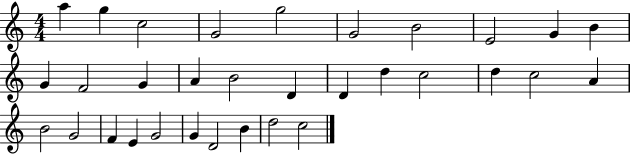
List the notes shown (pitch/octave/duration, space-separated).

A5/q G5/q C5/h G4/h G5/h G4/h B4/h E4/h G4/q B4/q G4/q F4/h G4/q A4/q B4/h D4/q D4/q D5/q C5/h D5/q C5/h A4/q B4/h G4/h F4/q E4/q G4/h G4/q D4/h B4/q D5/h C5/h